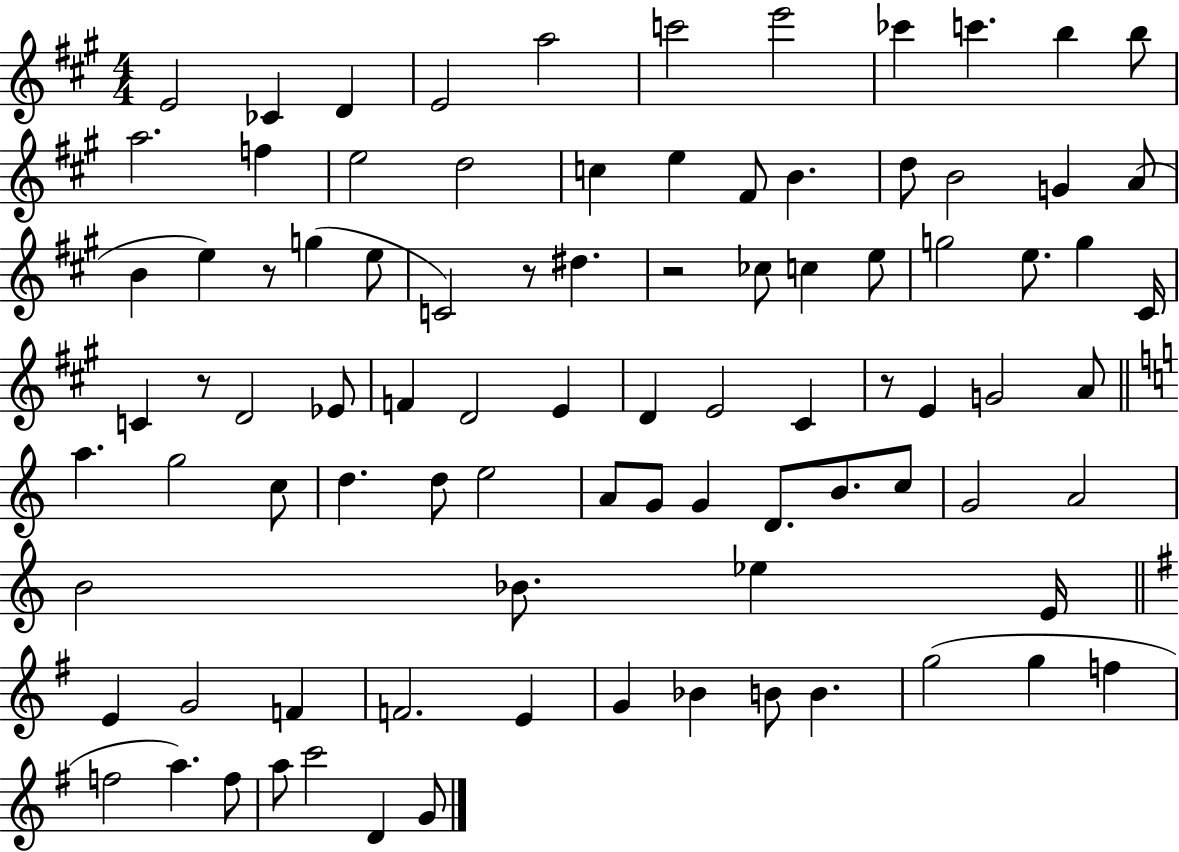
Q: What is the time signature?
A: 4/4